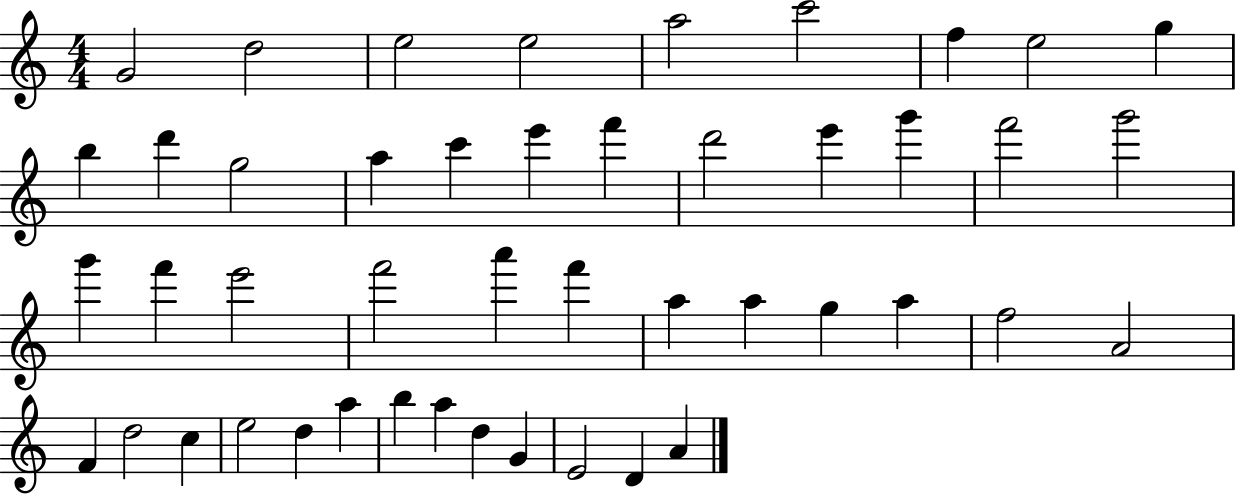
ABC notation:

X:1
T:
M:4/4
L:1/8
K:C
G4 d4 | e4 e4 | a4 c'4 | f2 e4 g2 |
b2 d'2 g4 | a2 c'2 e'2 f'2 | d'4 e'2 g'2 | f'4 g'4 |
g'2 f'2 e'4 | f'4 a'2 f'2 | a2 a2 g2 a2 | f4 A4 |
F2 d4 c2 | e4 d2 a2 | b2 a2 d2 G2 | E4 D2 A2 |]